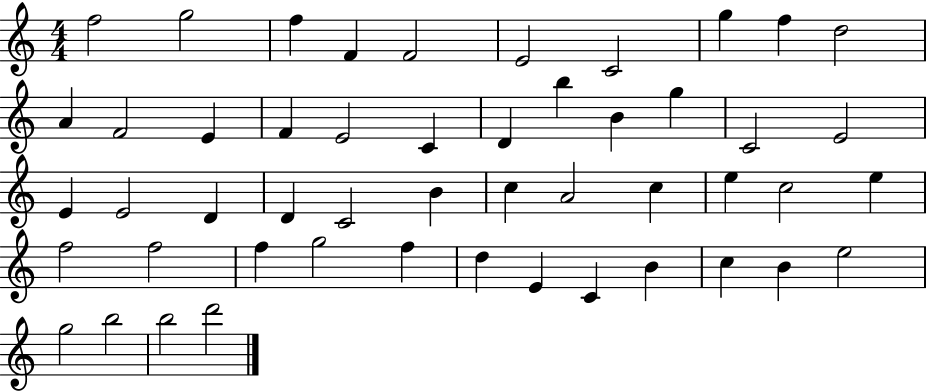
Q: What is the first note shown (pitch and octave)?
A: F5